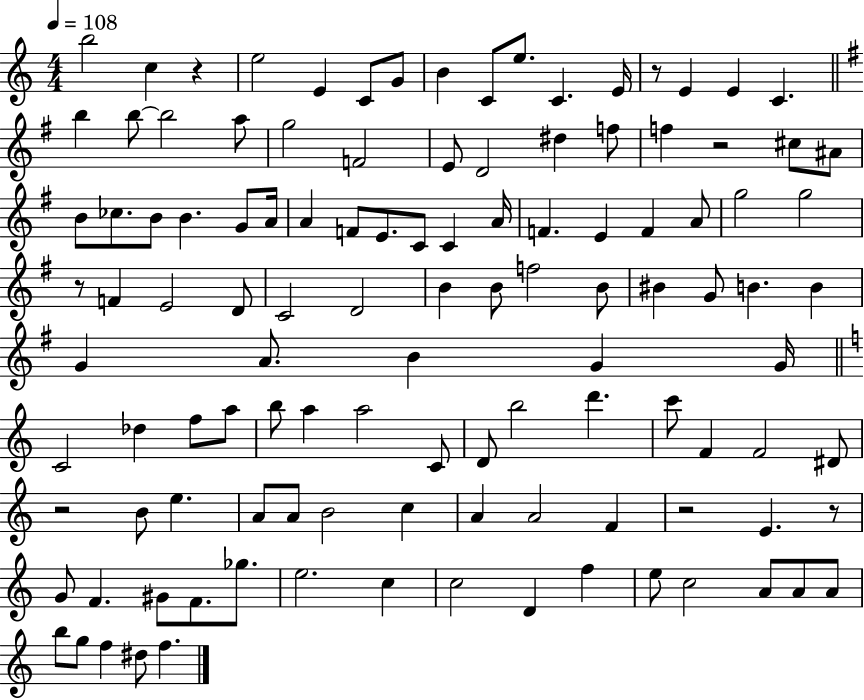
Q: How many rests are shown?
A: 7